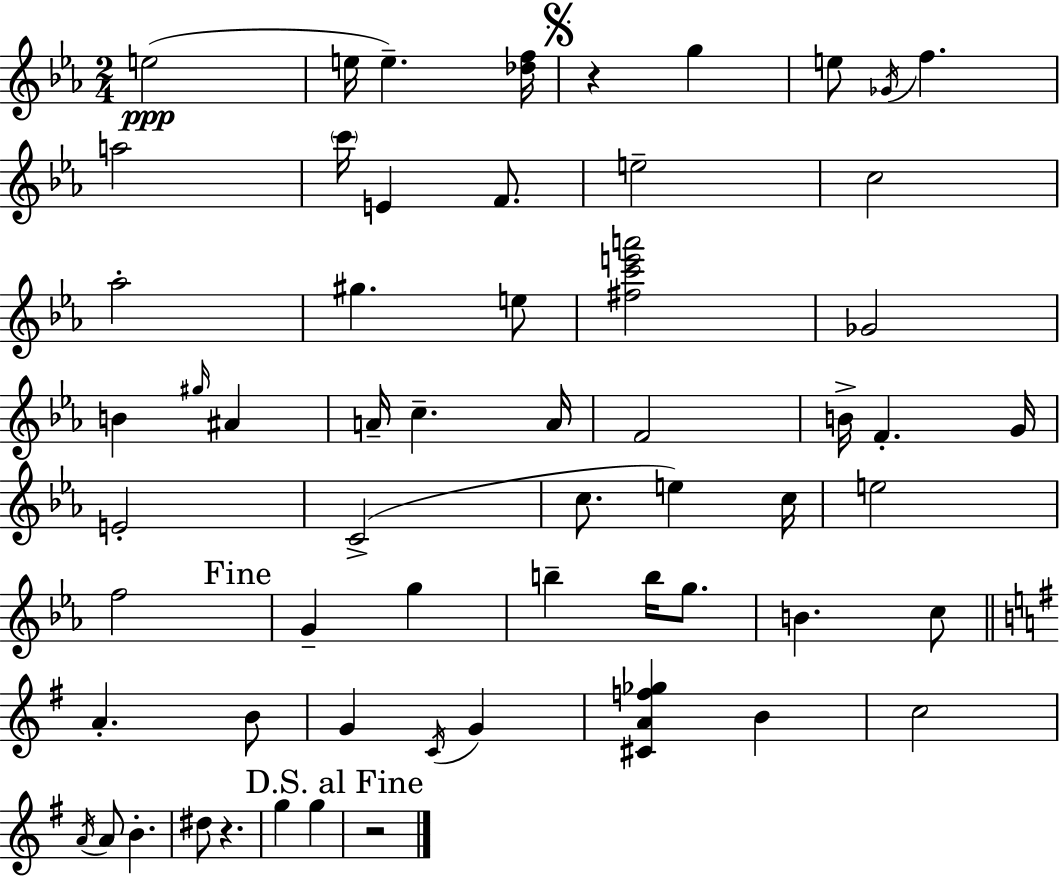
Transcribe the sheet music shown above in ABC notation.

X:1
T:
M:2/4
L:1/8
K:Eb
(!ppp!=e4 | =e/2 !tenuto!=e3) [_df]/2 !segno!| z2 g2 | =e {/_G/2} f3 |
=a4 | c'/2 =E2 F3/2 | !tenuto!=e4 | c4 |
.a4 | ^g3 =e | [^fc'=e'=a']4 | _G4 |
=B2 {^g/2} ^A2 | !tenuto!=A/2 !tenuto!c3 =A/2 | F4 | !accent!=B/2 .F3 G/2 |
.=E4 | (!accent!C4 | c3/2 =e2) c/2 | =e4 |
f4 "^Fine"| !tenuto!G2 g2 | !tenuto!=b2 =b/2 g3/2 | =B3 c ||
K:G
.A3 B | G2 {/C/2} G2 | [^CA=f_g]2 B2 | c4 |
{/A/2} A .B3 | ^d z3 | g2 g2 | z4 "^D.S. al Fine"|]